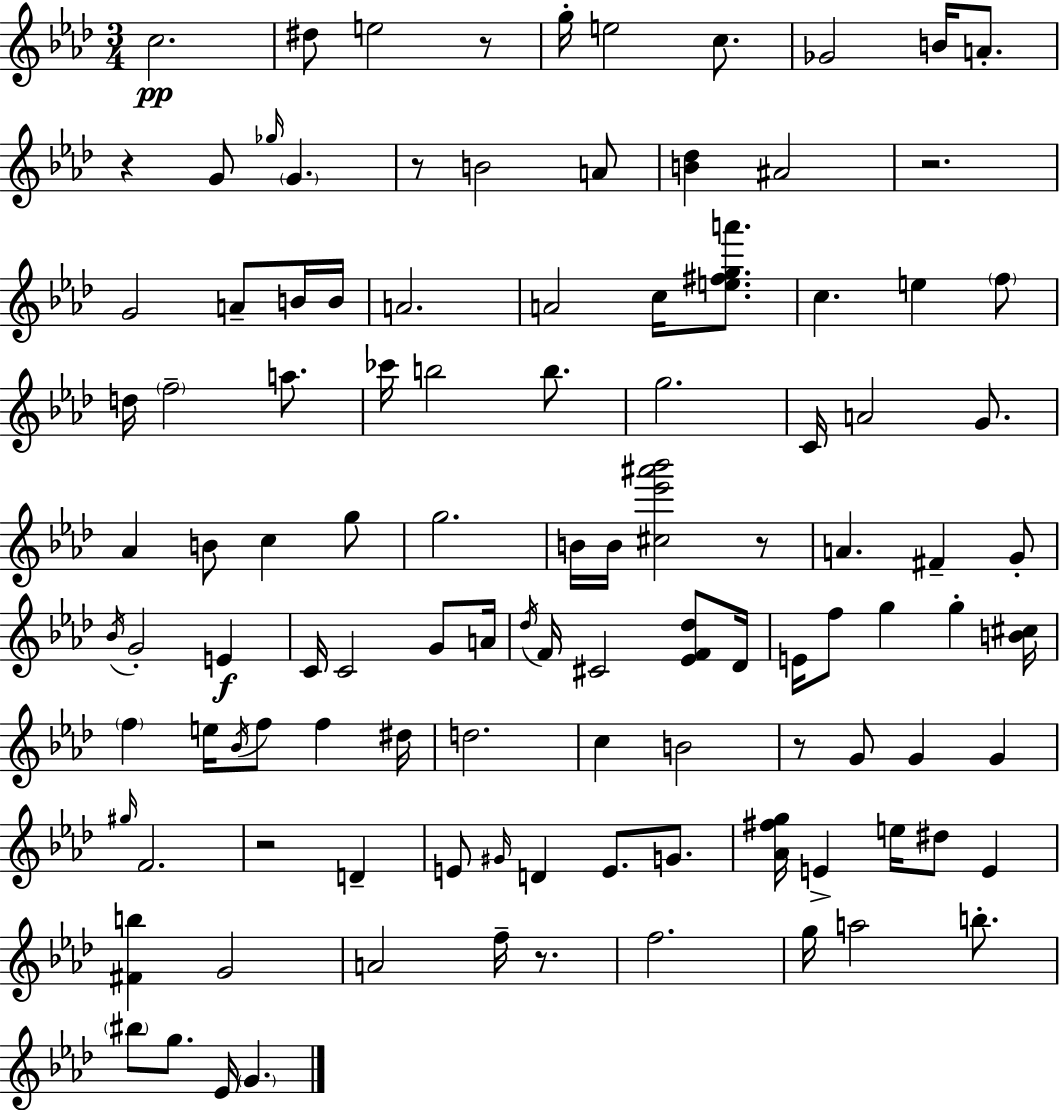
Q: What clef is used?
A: treble